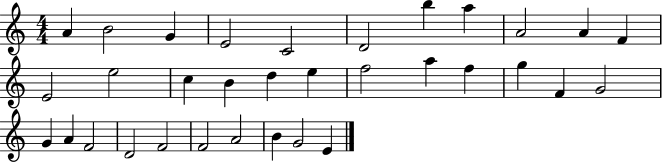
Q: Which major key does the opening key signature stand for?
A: C major